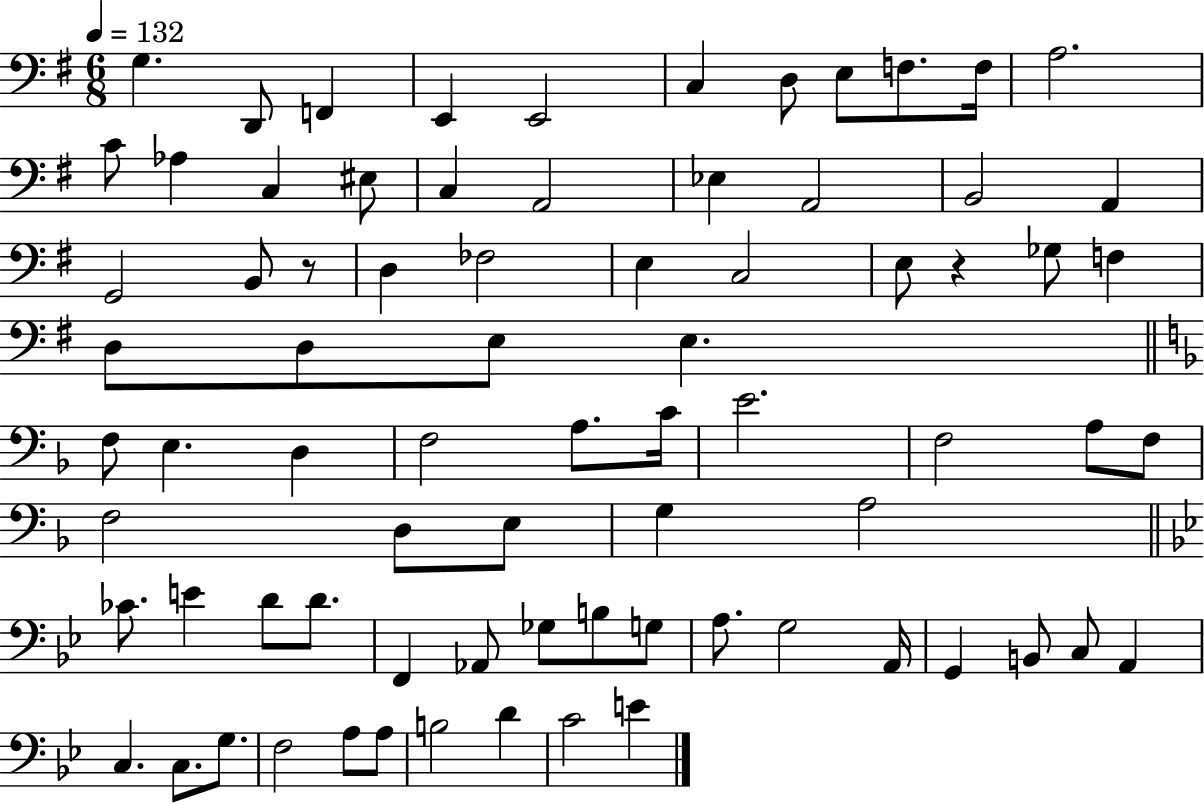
G3/q. D2/e F2/q E2/q E2/h C3/q D3/e E3/e F3/e. F3/s A3/h. C4/e Ab3/q C3/q E#3/e C3/q A2/h Eb3/q A2/h B2/h A2/q G2/h B2/e R/e D3/q Fb3/h E3/q C3/h E3/e R/q Gb3/e F3/q D3/e D3/e E3/e E3/q. F3/e E3/q. D3/q F3/h A3/e. C4/s E4/h. F3/h A3/e F3/e F3/h D3/e E3/e G3/q A3/h Cb4/e. E4/q D4/e D4/e. F2/q Ab2/e Gb3/e B3/e G3/e A3/e. G3/h A2/s G2/q B2/e C3/e A2/q C3/q. C3/e. G3/e. F3/h A3/e A3/e B3/h D4/q C4/h E4/q